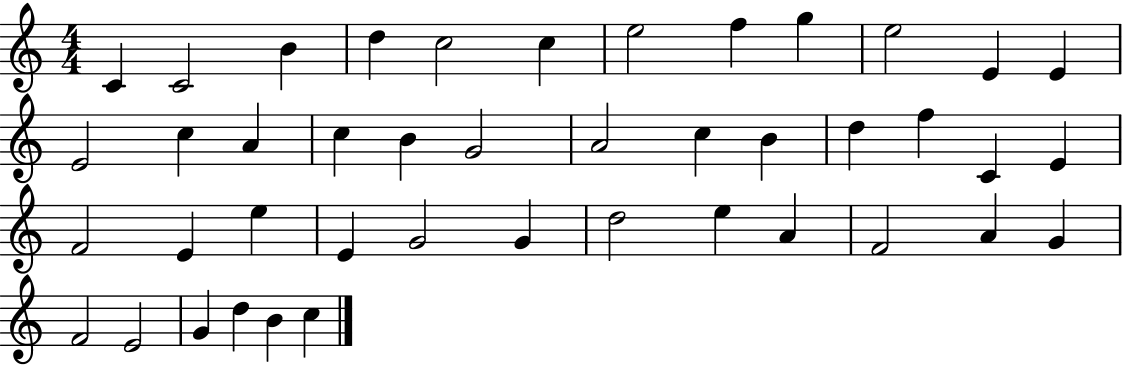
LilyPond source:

{
  \clef treble
  \numericTimeSignature
  \time 4/4
  \key c \major
  c'4 c'2 b'4 | d''4 c''2 c''4 | e''2 f''4 g''4 | e''2 e'4 e'4 | \break e'2 c''4 a'4 | c''4 b'4 g'2 | a'2 c''4 b'4 | d''4 f''4 c'4 e'4 | \break f'2 e'4 e''4 | e'4 g'2 g'4 | d''2 e''4 a'4 | f'2 a'4 g'4 | \break f'2 e'2 | g'4 d''4 b'4 c''4 | \bar "|."
}